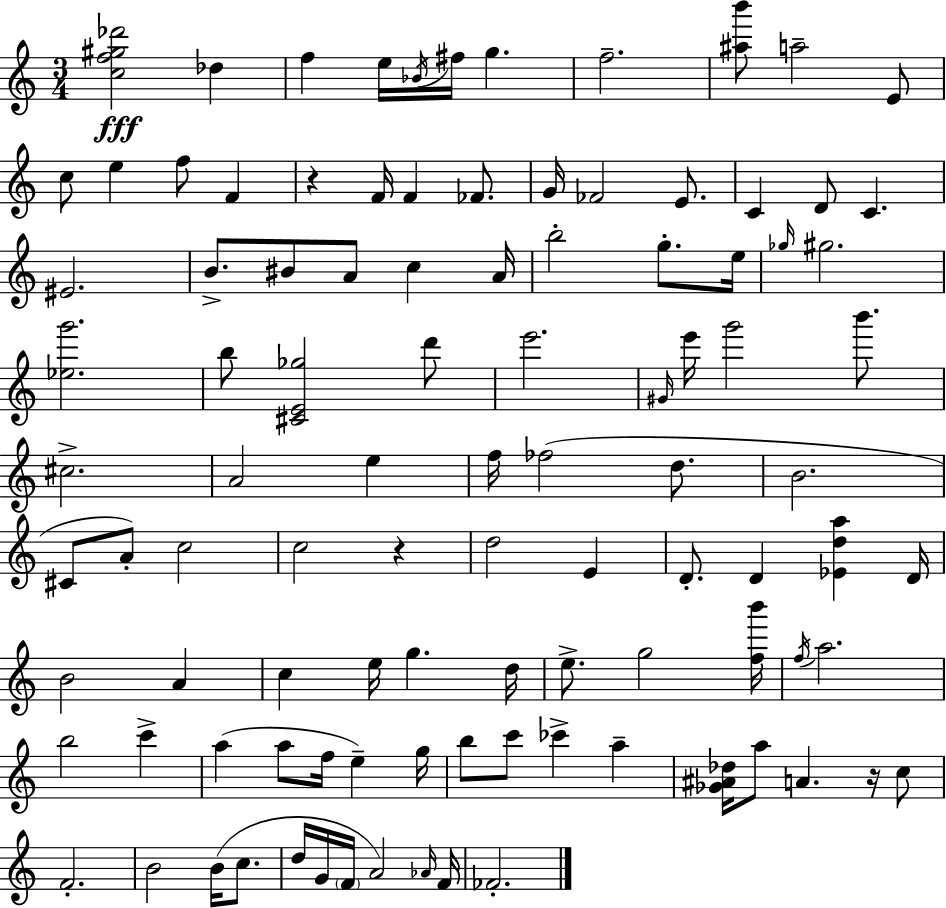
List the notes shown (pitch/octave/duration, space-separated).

[C5,F5,G#5,Db6]/h Db5/q F5/q E5/s {Bb4/s} F#5/s G5/q. F5/h. [A#5,B6]/e A5/h E4/e C5/e E5/q F5/e F4/q R/q F4/s F4/q Fb4/e. G4/s Fb4/h E4/e. C4/q D4/e C4/q. E#4/h. B4/e. B#4/e A4/e C5/q A4/s B5/h G5/e. E5/s {Gb5/s} G#5/h. [Eb5,G6]/h. B5/e [C#4,E4,Gb5]/h D6/e E6/h. {G#4/s} E6/s G6/h B6/e. C#5/h. A4/h E5/q F5/s Fb5/h D5/e. B4/h. C#4/e A4/e C5/h C5/h R/q D5/h E4/q D4/e. D4/q [Eb4,D5,A5]/q D4/s B4/h A4/q C5/q E5/s G5/q. D5/s E5/e. G5/h [F5,B6]/s {F5/s} A5/h. B5/h C6/q A5/q A5/e F5/s E5/q G5/s B5/e C6/e Cb6/q A5/q [Gb4,A#4,Db5]/s A5/e A4/q. R/s C5/e F4/h. B4/h B4/s C5/e. D5/s G4/s F4/s A4/h {Ab4/s} F4/s Fb4/h.